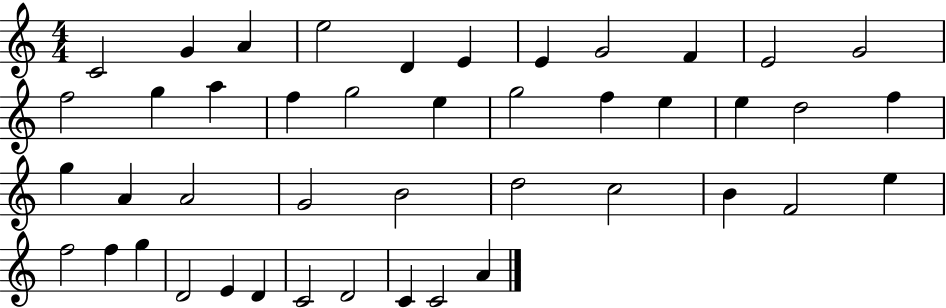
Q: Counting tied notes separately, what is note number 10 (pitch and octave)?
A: E4